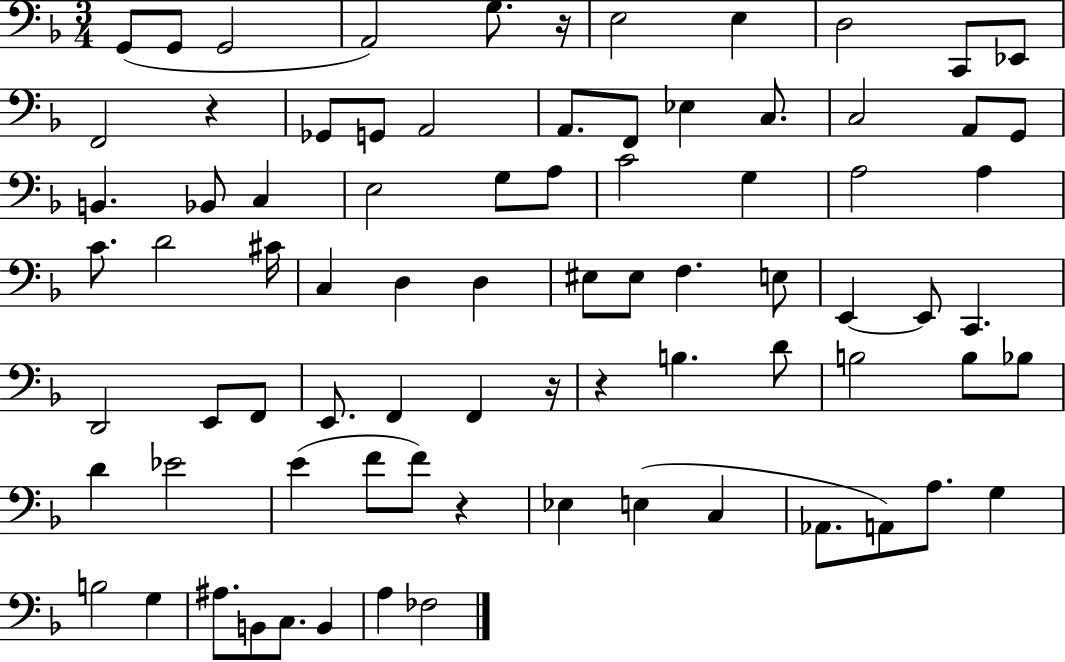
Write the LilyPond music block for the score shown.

{
  \clef bass
  \numericTimeSignature
  \time 3/4
  \key f \major
  g,8( g,8 g,2 | a,2) g8. r16 | e2 e4 | d2 c,8 ees,8 | \break f,2 r4 | ges,8 g,8 a,2 | a,8. f,8 ees4 c8. | c2 a,8 g,8 | \break b,4. bes,8 c4 | e2 g8 a8 | c'2 g4 | a2 a4 | \break c'8. d'2 cis'16 | c4 d4 d4 | eis8 eis8 f4. e8 | e,4~ e,8 c,4. | \break d,2 e,8 f,8 | e,8. f,4 f,4 r16 | r4 b4. d'8 | b2 b8 bes8 | \break d'4 ees'2 | e'4( f'8 f'8) r4 | ees4 e4( c4 | aes,8. a,8) a8. g4 | \break b2 g4 | ais8. b,8 c8. b,4 | a4 fes2 | \bar "|."
}